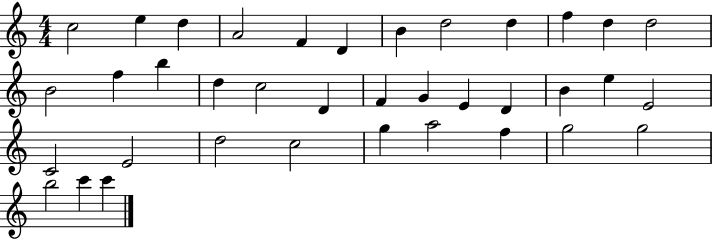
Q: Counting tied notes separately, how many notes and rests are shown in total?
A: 37